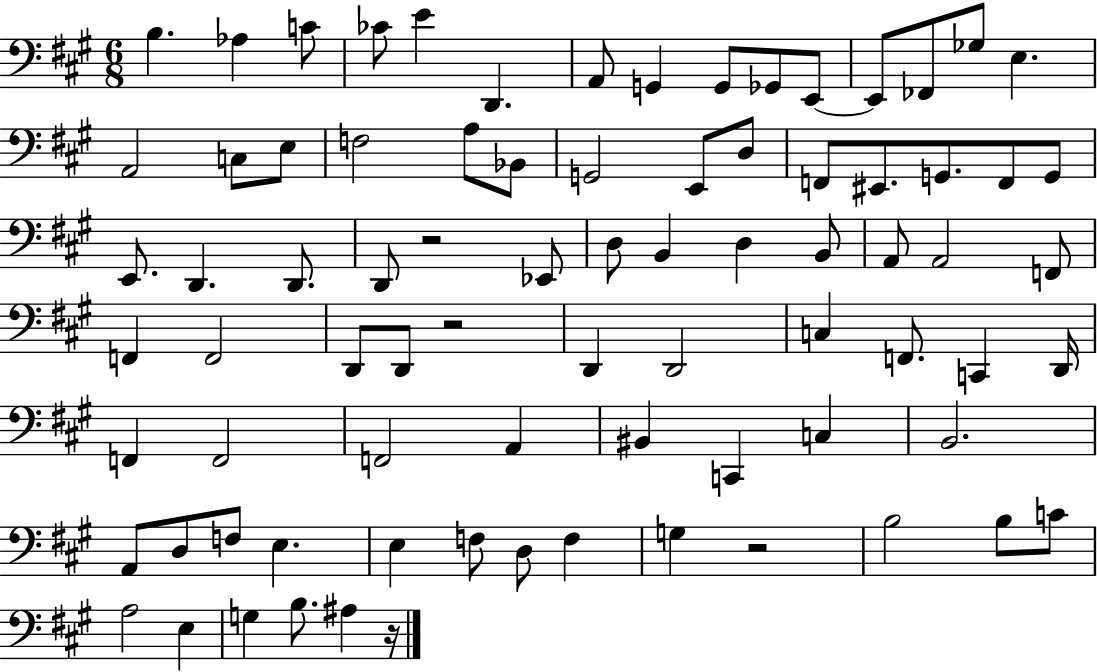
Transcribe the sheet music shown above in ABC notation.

X:1
T:
M:6/8
L:1/8
K:A clef=bass
B,3 _A,2 =C | _C E2 D,,3 | A,, =G,,2 =G,, _G,, E,,- | E,, _F,, _G, E,3 |
A,,4 =C, E, | =F,4 A, _B,, | =G,,4 E,, D, | =F,, ^E,,3/2 =G,,3/2 =F,, =G,, |
E,,3/2 D,,3 D,,3/2 | D,, z4 _E,, | D, B,,2 D,2 B,, | A,, A,,4 =F,, |
=F,,2 =F,,4 | D,, D,, z4 | D,,2 D,,4 | =C,2 =F,,3/2 =C,,2 D,,/2 |
=F,,2 =F,,4 | =F,,4 A,,2 | ^B,,2 =C,,2 =C,2 | B,,6 |
A,, D, =F, E,3 | E,2 =F, D, =F,2 | =G,2 z4 | B,4 B, =C |
A,4 E,2 | =G,2 B,3/2 ^A,2 z/2 |]